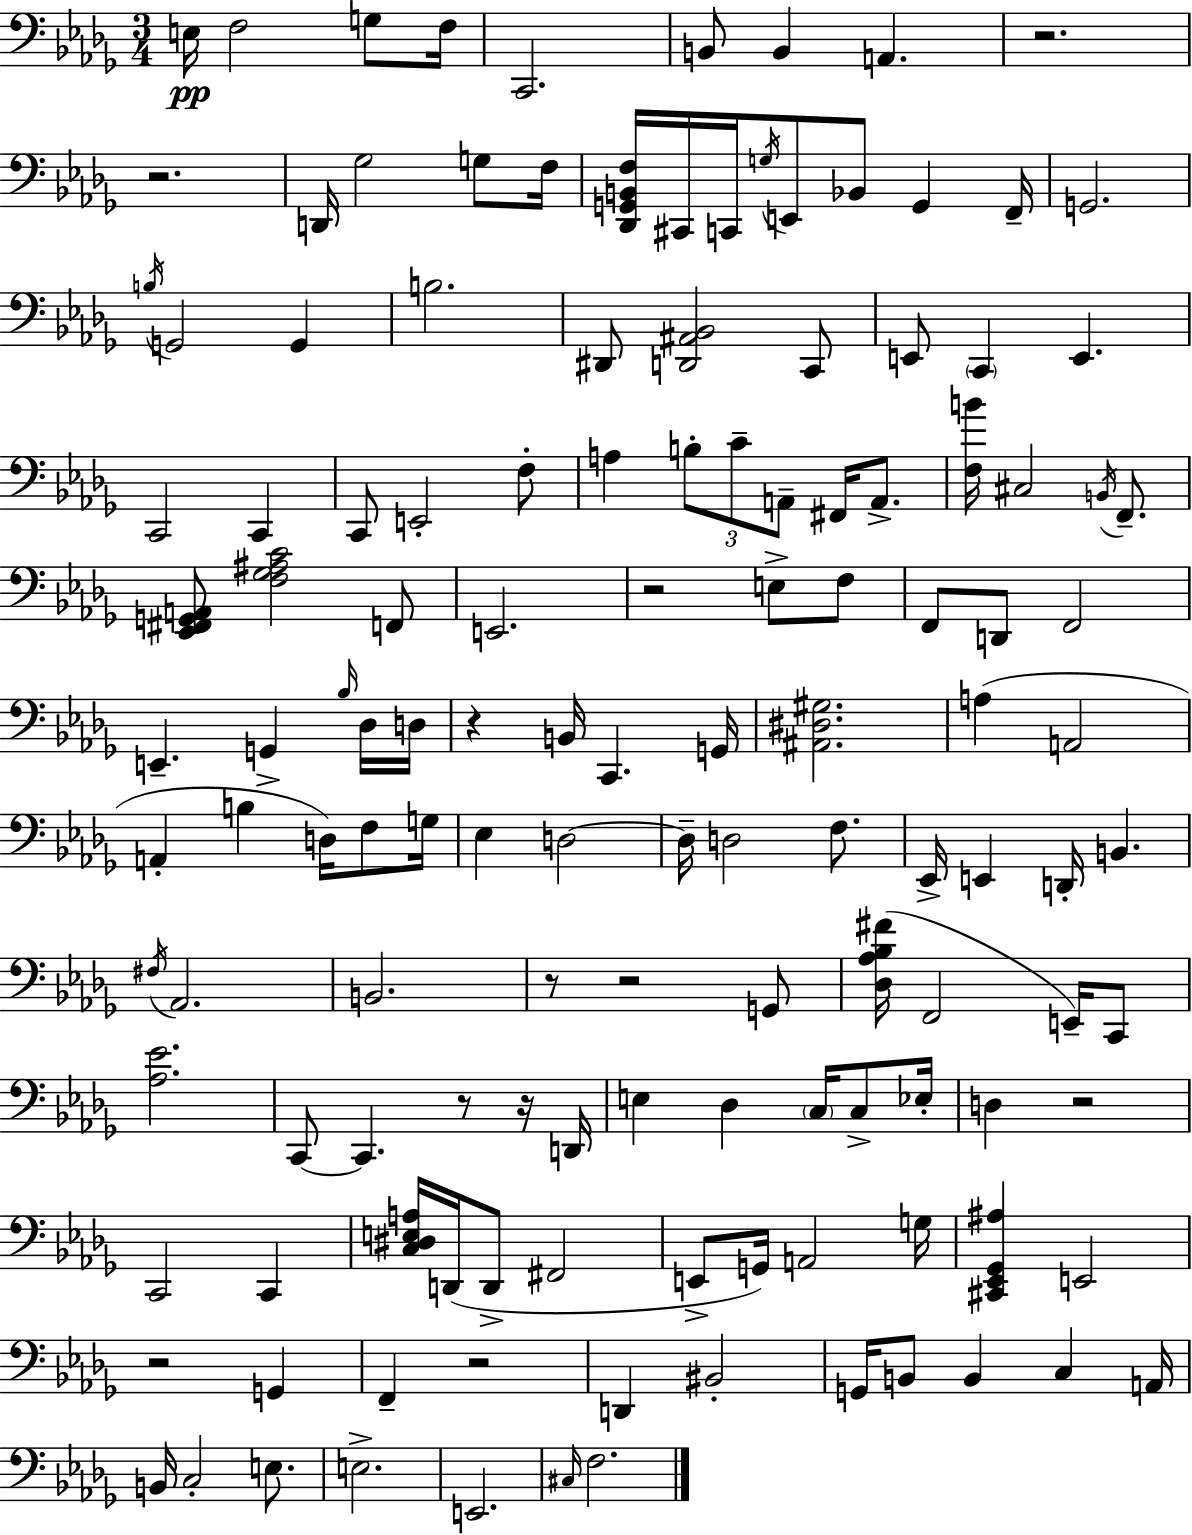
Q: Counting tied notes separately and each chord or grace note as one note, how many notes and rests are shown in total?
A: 137